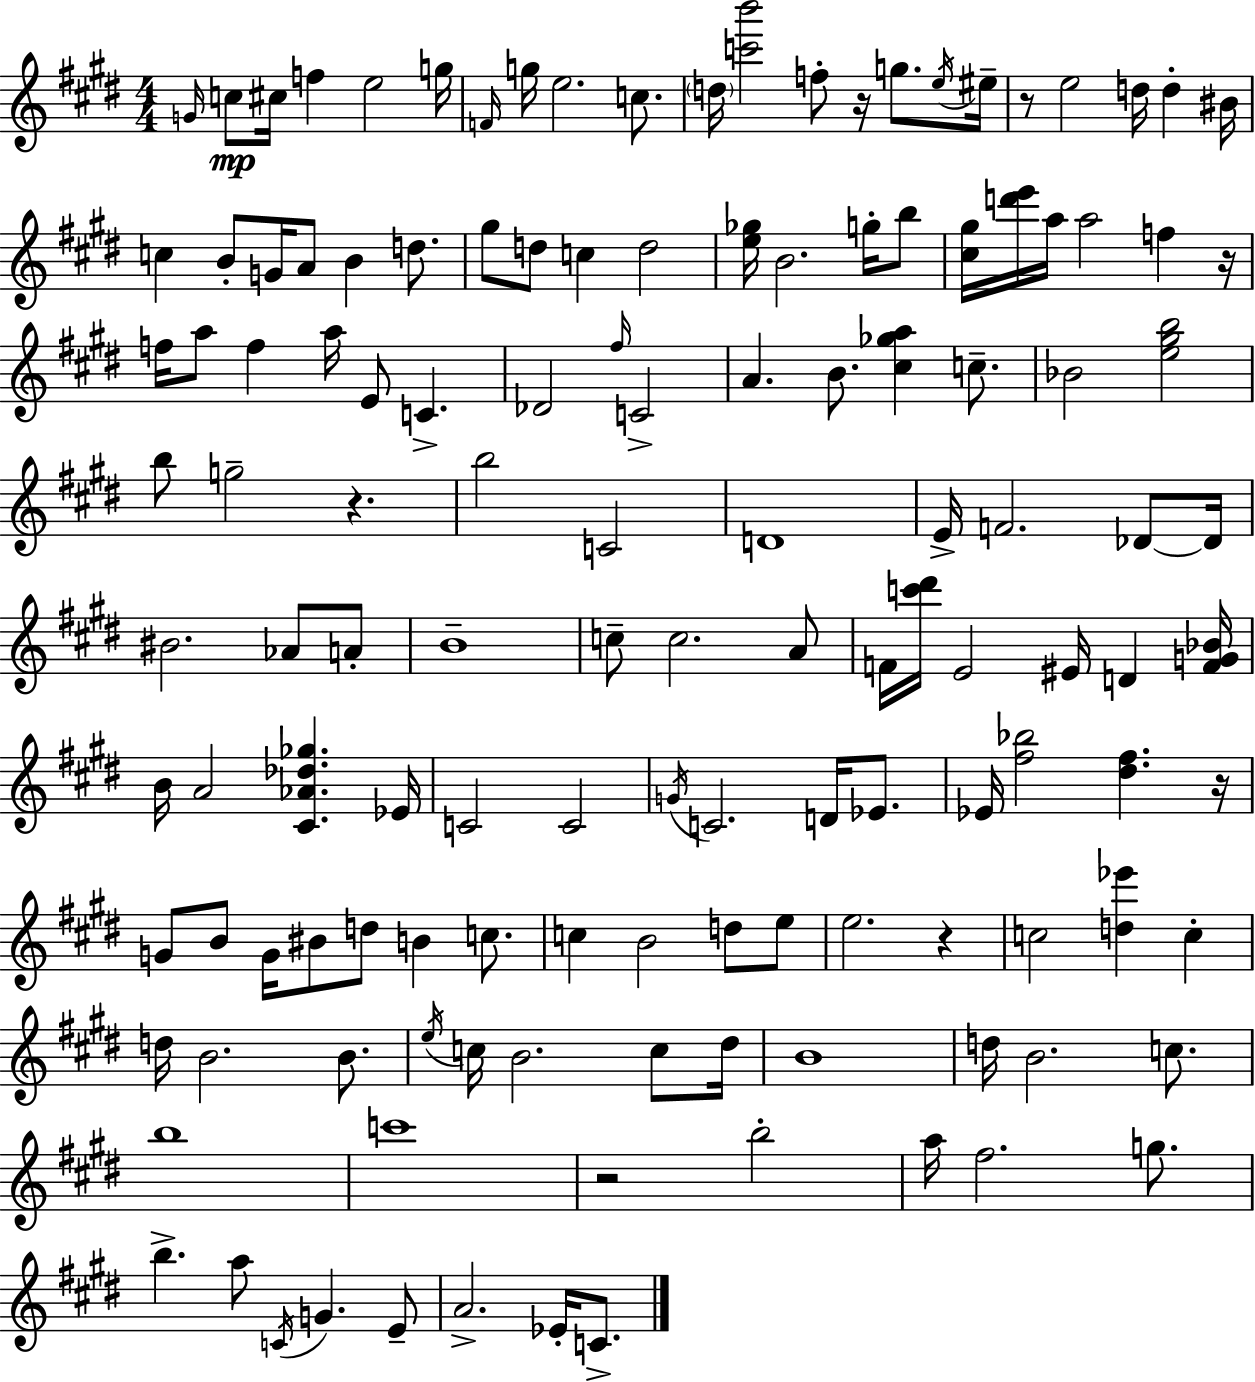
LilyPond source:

{
  \clef treble
  \numericTimeSignature
  \time 4/4
  \key e \major
  \grace { g'16 }\mp c''8 cis''16 f''4 e''2 g''16 | \grace { f'16 } g''16 e''2. c''8. | \parenthesize d''16 <c''' b'''>2 f''8-. r16 g''8. \acciaccatura { e''16 } eis''16-- | r8 e''2 d''16 d''4-. bis'16 | \break c''4 b'8-. g'16 a'8 b'4 d''8. | gis''8 d''8 c''4 d''2 | <e'' ges''>16 b'2. g''16-. b''8 | <cis'' gis''>16 <d''' e'''>16 a''16 a''2 f''4 r16 | \break f''16 a''8 f''4 a''16 e'8 c'4.-> | des'2 \grace { fis''16 } c'2-> | a'4. b'8. <cis'' ges'' a''>4 c''8.-- | bes'2 <e'' gis'' b''>2 | \break b''8 g''2-- r4. | b''2 c'2 | d'1 | e'16-> f'2. des'8~ des'16 | \break bis'2. aes'8 a'8-. | b'1-- | c''8-- c''2. a'8 | f'16 <c''' dis'''>16 e'2 eis'16 d'4 <f' g' bes'>16 | \break b'16 a'2 <cis' aes' des'' ges''>4. ees'16 | c'2 c'2 | \acciaccatura { g'16 } c'2. d'16 ees'8. | ees'16 <fis'' bes''>2 <dis'' fis''>4. r16 | \break g'8 b'8 g'16 bis'8 d''8 b'4 c''8. | c''4 b'2 d''8 e''8 | e''2. r4 | c''2 <d'' ees'''>4 c''4-. | \break d''16 b'2. b'8. | \acciaccatura { e''16 } c''16 b'2. c''8 dis''16 | b'1 | d''16 b'2. c''8. | \break b''1 | c'''1 | r2 b''2-. | a''16 fis''2. g''8. | \break b''4.-> a''8 \acciaccatura { c'16 } g'4. e'8-- | a'2.-> ees'16-. c'8.-> | \bar "|."
}